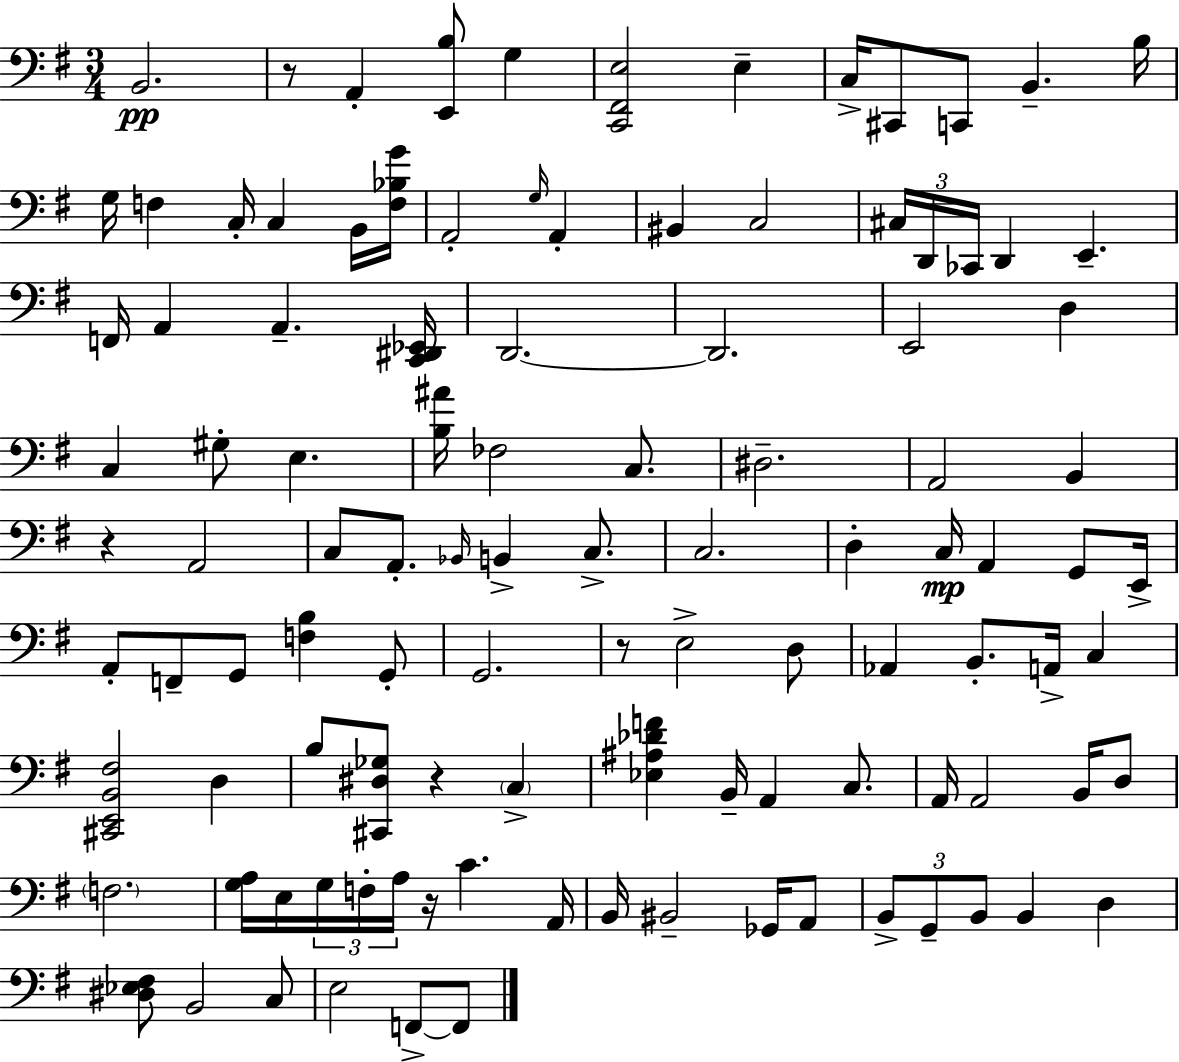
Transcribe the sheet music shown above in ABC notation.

X:1
T:
M:3/4
L:1/8
K:Em clef=bass
!pp!B,,6 | z .A,,2 [E,,B,] G,2 | [C,,F,,E,]4 !tenuto!E,2 | !accent!C,/2 ^C,, =C,, !tenuto!B,,3 B,/2 |
G,/2 =F,2 .C,/2 C,2 B,,/2 [=F,_B,G]/2 | .A,,4 {G,/2} .A,,2 | ^B,,2 C,4 | (3^C,/2 D,,/2 _C,,/2 D,,2 !tenuto!E,,3 |
=F,,/2 A,,2 !tenuto!A,,3 [C,,^D,,_E,,]/2 | D,,6- | D,,6 | E,,4 D,2 |
C,2 .^G, E,3 | [B,^A]/2 _F,4 C,3/2 | !tenuto!^D,6 | A,,4 B,,2 |
z2 A,,4 | C, .A,,3/2 {_B,,/2} !accent!=B,,2 !accent!C,3/2 | C,6 | .D,2 !mp!C,/2 A,,2 G,, !accent!E,,/2 |
.A,, !tenuto!=F,, G,, [=F,B,]2 .G,, | G,,6 | z !accent!E,4 D, | _A,,2 .B,,3/2 !accent!=A,,/2 C,2 |
[^C,,E,,B,,F,]4 D,2 | B, [^C,,^D,_G,] z2 !accent!=C,2 | [_E,^A,_D=F]2 !tenuto!B,,/2 =A,,2 C,3/2 | A,,/2 A,,4 B,,/2 D, |
=F,6 | [G,A,]/2 E,/2 (3G,/2 .=F,/2 A,/2 z/2 C3 A,,/2 | B,,/2 !tenuto!^B,,4 _G,,/2 A,, | (3!accent!B,, !tenuto!G,, B,, B,,2 D,2 |
[^D,_E,F,] B,,4 C, | E,4 !accent!=F,,- =F,, |]